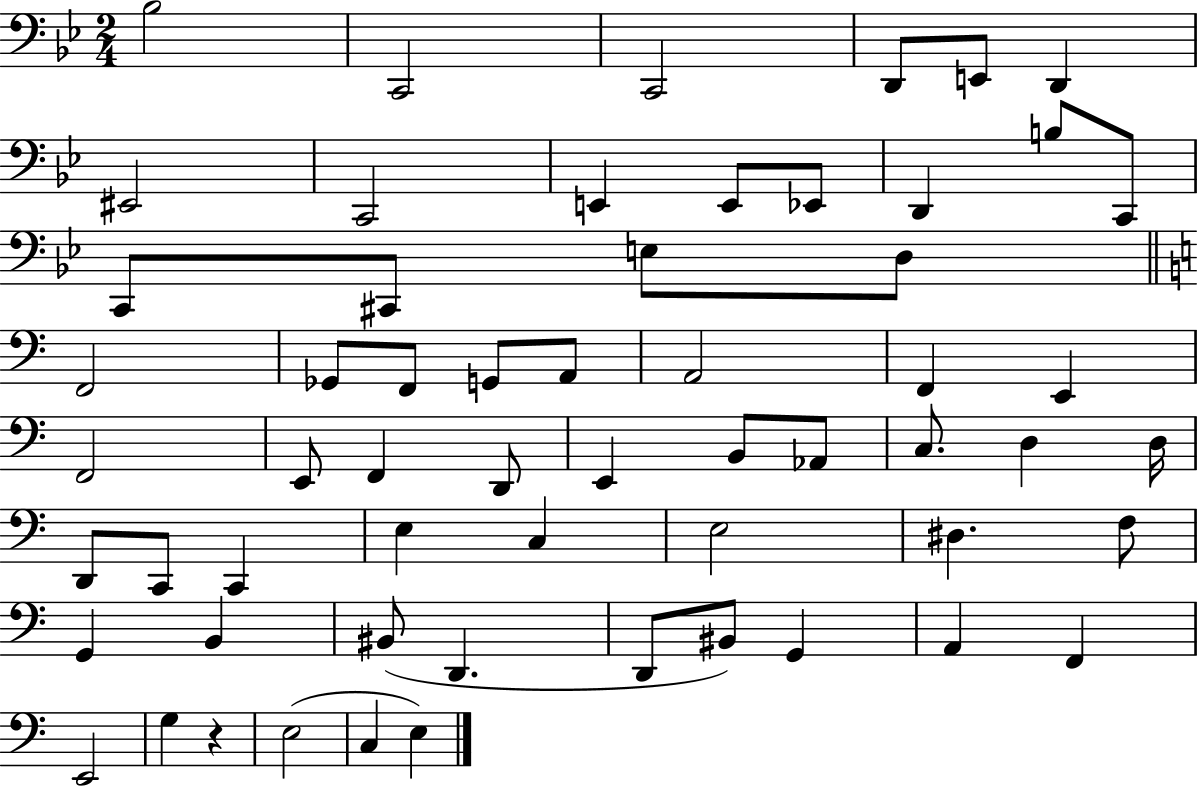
Bb3/h C2/h C2/h D2/e E2/e D2/q E#2/h C2/h E2/q E2/e Eb2/e D2/q B3/e C2/e C2/e C#2/e E3/e D3/e F2/h Gb2/e F2/e G2/e A2/e A2/h F2/q E2/q F2/h E2/e F2/q D2/e E2/q B2/e Ab2/e C3/e. D3/q D3/s D2/e C2/e C2/q E3/q C3/q E3/h D#3/q. F3/e G2/q B2/q B#2/e D2/q. D2/e B#2/e G2/q A2/q F2/q E2/h G3/q R/q E3/h C3/q E3/q